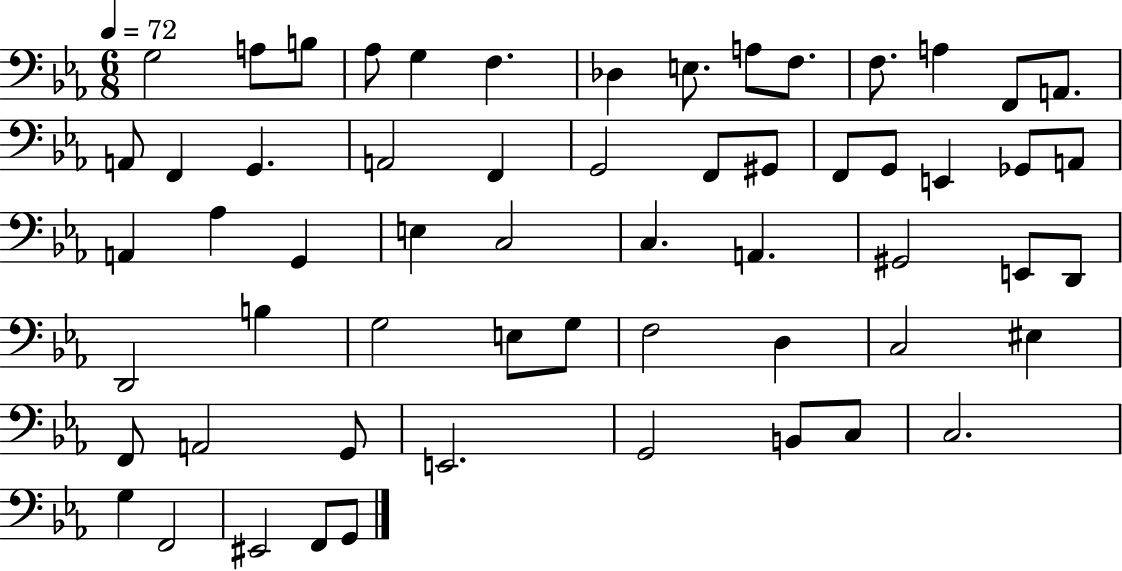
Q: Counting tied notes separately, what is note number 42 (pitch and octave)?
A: G3